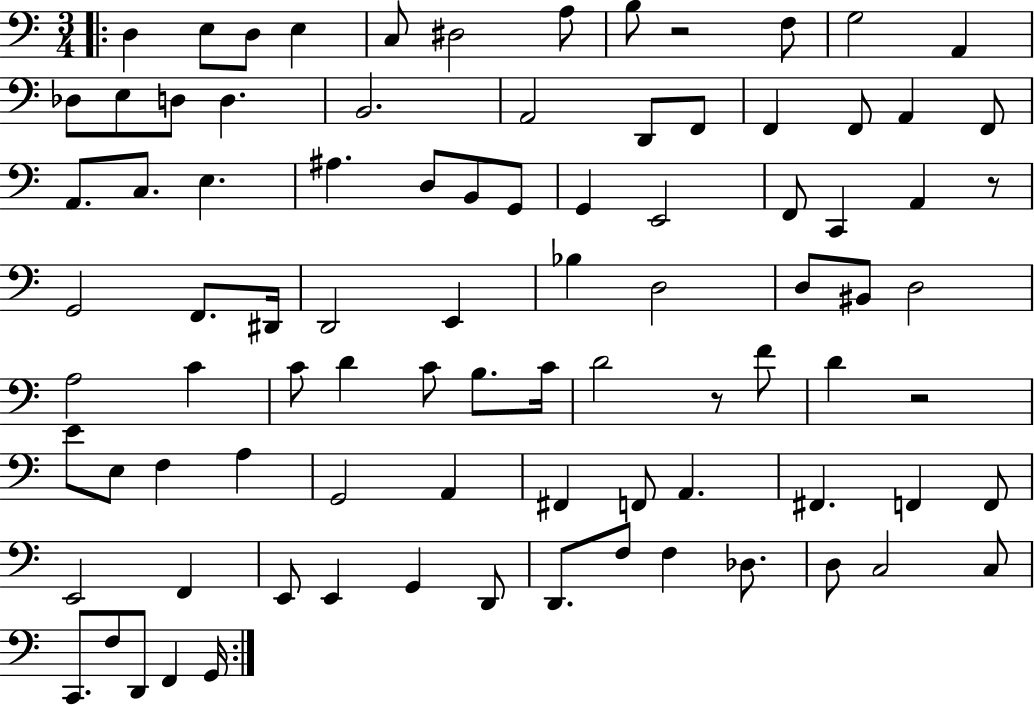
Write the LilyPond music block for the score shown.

{
  \clef bass
  \numericTimeSignature
  \time 3/4
  \key c \major
  \repeat volta 2 { \bar ".|:" d4 e8 d8 e4 | c8 dis2 a8 | b8 r2 f8 | g2 a,4 | \break des8 e8 d8 d4. | b,2. | a,2 d,8 f,8 | f,4 f,8 a,4 f,8 | \break a,8. c8. e4. | ais4. d8 b,8 g,8 | g,4 e,2 | f,8 c,4 a,4 r8 | \break g,2 f,8. dis,16 | d,2 e,4 | bes4 d2 | d8 bis,8 d2 | \break a2 c'4 | c'8 d'4 c'8 b8. c'16 | d'2 r8 f'8 | d'4 r2 | \break e'8 e8 f4 a4 | g,2 a,4 | fis,4 f,8 a,4. | fis,4. f,4 f,8 | \break e,2 f,4 | e,8 e,4 g,4 d,8 | d,8. f8 f4 des8. | d8 c2 c8 | \break c,8. f8 d,8 f,4 g,16 | }
}